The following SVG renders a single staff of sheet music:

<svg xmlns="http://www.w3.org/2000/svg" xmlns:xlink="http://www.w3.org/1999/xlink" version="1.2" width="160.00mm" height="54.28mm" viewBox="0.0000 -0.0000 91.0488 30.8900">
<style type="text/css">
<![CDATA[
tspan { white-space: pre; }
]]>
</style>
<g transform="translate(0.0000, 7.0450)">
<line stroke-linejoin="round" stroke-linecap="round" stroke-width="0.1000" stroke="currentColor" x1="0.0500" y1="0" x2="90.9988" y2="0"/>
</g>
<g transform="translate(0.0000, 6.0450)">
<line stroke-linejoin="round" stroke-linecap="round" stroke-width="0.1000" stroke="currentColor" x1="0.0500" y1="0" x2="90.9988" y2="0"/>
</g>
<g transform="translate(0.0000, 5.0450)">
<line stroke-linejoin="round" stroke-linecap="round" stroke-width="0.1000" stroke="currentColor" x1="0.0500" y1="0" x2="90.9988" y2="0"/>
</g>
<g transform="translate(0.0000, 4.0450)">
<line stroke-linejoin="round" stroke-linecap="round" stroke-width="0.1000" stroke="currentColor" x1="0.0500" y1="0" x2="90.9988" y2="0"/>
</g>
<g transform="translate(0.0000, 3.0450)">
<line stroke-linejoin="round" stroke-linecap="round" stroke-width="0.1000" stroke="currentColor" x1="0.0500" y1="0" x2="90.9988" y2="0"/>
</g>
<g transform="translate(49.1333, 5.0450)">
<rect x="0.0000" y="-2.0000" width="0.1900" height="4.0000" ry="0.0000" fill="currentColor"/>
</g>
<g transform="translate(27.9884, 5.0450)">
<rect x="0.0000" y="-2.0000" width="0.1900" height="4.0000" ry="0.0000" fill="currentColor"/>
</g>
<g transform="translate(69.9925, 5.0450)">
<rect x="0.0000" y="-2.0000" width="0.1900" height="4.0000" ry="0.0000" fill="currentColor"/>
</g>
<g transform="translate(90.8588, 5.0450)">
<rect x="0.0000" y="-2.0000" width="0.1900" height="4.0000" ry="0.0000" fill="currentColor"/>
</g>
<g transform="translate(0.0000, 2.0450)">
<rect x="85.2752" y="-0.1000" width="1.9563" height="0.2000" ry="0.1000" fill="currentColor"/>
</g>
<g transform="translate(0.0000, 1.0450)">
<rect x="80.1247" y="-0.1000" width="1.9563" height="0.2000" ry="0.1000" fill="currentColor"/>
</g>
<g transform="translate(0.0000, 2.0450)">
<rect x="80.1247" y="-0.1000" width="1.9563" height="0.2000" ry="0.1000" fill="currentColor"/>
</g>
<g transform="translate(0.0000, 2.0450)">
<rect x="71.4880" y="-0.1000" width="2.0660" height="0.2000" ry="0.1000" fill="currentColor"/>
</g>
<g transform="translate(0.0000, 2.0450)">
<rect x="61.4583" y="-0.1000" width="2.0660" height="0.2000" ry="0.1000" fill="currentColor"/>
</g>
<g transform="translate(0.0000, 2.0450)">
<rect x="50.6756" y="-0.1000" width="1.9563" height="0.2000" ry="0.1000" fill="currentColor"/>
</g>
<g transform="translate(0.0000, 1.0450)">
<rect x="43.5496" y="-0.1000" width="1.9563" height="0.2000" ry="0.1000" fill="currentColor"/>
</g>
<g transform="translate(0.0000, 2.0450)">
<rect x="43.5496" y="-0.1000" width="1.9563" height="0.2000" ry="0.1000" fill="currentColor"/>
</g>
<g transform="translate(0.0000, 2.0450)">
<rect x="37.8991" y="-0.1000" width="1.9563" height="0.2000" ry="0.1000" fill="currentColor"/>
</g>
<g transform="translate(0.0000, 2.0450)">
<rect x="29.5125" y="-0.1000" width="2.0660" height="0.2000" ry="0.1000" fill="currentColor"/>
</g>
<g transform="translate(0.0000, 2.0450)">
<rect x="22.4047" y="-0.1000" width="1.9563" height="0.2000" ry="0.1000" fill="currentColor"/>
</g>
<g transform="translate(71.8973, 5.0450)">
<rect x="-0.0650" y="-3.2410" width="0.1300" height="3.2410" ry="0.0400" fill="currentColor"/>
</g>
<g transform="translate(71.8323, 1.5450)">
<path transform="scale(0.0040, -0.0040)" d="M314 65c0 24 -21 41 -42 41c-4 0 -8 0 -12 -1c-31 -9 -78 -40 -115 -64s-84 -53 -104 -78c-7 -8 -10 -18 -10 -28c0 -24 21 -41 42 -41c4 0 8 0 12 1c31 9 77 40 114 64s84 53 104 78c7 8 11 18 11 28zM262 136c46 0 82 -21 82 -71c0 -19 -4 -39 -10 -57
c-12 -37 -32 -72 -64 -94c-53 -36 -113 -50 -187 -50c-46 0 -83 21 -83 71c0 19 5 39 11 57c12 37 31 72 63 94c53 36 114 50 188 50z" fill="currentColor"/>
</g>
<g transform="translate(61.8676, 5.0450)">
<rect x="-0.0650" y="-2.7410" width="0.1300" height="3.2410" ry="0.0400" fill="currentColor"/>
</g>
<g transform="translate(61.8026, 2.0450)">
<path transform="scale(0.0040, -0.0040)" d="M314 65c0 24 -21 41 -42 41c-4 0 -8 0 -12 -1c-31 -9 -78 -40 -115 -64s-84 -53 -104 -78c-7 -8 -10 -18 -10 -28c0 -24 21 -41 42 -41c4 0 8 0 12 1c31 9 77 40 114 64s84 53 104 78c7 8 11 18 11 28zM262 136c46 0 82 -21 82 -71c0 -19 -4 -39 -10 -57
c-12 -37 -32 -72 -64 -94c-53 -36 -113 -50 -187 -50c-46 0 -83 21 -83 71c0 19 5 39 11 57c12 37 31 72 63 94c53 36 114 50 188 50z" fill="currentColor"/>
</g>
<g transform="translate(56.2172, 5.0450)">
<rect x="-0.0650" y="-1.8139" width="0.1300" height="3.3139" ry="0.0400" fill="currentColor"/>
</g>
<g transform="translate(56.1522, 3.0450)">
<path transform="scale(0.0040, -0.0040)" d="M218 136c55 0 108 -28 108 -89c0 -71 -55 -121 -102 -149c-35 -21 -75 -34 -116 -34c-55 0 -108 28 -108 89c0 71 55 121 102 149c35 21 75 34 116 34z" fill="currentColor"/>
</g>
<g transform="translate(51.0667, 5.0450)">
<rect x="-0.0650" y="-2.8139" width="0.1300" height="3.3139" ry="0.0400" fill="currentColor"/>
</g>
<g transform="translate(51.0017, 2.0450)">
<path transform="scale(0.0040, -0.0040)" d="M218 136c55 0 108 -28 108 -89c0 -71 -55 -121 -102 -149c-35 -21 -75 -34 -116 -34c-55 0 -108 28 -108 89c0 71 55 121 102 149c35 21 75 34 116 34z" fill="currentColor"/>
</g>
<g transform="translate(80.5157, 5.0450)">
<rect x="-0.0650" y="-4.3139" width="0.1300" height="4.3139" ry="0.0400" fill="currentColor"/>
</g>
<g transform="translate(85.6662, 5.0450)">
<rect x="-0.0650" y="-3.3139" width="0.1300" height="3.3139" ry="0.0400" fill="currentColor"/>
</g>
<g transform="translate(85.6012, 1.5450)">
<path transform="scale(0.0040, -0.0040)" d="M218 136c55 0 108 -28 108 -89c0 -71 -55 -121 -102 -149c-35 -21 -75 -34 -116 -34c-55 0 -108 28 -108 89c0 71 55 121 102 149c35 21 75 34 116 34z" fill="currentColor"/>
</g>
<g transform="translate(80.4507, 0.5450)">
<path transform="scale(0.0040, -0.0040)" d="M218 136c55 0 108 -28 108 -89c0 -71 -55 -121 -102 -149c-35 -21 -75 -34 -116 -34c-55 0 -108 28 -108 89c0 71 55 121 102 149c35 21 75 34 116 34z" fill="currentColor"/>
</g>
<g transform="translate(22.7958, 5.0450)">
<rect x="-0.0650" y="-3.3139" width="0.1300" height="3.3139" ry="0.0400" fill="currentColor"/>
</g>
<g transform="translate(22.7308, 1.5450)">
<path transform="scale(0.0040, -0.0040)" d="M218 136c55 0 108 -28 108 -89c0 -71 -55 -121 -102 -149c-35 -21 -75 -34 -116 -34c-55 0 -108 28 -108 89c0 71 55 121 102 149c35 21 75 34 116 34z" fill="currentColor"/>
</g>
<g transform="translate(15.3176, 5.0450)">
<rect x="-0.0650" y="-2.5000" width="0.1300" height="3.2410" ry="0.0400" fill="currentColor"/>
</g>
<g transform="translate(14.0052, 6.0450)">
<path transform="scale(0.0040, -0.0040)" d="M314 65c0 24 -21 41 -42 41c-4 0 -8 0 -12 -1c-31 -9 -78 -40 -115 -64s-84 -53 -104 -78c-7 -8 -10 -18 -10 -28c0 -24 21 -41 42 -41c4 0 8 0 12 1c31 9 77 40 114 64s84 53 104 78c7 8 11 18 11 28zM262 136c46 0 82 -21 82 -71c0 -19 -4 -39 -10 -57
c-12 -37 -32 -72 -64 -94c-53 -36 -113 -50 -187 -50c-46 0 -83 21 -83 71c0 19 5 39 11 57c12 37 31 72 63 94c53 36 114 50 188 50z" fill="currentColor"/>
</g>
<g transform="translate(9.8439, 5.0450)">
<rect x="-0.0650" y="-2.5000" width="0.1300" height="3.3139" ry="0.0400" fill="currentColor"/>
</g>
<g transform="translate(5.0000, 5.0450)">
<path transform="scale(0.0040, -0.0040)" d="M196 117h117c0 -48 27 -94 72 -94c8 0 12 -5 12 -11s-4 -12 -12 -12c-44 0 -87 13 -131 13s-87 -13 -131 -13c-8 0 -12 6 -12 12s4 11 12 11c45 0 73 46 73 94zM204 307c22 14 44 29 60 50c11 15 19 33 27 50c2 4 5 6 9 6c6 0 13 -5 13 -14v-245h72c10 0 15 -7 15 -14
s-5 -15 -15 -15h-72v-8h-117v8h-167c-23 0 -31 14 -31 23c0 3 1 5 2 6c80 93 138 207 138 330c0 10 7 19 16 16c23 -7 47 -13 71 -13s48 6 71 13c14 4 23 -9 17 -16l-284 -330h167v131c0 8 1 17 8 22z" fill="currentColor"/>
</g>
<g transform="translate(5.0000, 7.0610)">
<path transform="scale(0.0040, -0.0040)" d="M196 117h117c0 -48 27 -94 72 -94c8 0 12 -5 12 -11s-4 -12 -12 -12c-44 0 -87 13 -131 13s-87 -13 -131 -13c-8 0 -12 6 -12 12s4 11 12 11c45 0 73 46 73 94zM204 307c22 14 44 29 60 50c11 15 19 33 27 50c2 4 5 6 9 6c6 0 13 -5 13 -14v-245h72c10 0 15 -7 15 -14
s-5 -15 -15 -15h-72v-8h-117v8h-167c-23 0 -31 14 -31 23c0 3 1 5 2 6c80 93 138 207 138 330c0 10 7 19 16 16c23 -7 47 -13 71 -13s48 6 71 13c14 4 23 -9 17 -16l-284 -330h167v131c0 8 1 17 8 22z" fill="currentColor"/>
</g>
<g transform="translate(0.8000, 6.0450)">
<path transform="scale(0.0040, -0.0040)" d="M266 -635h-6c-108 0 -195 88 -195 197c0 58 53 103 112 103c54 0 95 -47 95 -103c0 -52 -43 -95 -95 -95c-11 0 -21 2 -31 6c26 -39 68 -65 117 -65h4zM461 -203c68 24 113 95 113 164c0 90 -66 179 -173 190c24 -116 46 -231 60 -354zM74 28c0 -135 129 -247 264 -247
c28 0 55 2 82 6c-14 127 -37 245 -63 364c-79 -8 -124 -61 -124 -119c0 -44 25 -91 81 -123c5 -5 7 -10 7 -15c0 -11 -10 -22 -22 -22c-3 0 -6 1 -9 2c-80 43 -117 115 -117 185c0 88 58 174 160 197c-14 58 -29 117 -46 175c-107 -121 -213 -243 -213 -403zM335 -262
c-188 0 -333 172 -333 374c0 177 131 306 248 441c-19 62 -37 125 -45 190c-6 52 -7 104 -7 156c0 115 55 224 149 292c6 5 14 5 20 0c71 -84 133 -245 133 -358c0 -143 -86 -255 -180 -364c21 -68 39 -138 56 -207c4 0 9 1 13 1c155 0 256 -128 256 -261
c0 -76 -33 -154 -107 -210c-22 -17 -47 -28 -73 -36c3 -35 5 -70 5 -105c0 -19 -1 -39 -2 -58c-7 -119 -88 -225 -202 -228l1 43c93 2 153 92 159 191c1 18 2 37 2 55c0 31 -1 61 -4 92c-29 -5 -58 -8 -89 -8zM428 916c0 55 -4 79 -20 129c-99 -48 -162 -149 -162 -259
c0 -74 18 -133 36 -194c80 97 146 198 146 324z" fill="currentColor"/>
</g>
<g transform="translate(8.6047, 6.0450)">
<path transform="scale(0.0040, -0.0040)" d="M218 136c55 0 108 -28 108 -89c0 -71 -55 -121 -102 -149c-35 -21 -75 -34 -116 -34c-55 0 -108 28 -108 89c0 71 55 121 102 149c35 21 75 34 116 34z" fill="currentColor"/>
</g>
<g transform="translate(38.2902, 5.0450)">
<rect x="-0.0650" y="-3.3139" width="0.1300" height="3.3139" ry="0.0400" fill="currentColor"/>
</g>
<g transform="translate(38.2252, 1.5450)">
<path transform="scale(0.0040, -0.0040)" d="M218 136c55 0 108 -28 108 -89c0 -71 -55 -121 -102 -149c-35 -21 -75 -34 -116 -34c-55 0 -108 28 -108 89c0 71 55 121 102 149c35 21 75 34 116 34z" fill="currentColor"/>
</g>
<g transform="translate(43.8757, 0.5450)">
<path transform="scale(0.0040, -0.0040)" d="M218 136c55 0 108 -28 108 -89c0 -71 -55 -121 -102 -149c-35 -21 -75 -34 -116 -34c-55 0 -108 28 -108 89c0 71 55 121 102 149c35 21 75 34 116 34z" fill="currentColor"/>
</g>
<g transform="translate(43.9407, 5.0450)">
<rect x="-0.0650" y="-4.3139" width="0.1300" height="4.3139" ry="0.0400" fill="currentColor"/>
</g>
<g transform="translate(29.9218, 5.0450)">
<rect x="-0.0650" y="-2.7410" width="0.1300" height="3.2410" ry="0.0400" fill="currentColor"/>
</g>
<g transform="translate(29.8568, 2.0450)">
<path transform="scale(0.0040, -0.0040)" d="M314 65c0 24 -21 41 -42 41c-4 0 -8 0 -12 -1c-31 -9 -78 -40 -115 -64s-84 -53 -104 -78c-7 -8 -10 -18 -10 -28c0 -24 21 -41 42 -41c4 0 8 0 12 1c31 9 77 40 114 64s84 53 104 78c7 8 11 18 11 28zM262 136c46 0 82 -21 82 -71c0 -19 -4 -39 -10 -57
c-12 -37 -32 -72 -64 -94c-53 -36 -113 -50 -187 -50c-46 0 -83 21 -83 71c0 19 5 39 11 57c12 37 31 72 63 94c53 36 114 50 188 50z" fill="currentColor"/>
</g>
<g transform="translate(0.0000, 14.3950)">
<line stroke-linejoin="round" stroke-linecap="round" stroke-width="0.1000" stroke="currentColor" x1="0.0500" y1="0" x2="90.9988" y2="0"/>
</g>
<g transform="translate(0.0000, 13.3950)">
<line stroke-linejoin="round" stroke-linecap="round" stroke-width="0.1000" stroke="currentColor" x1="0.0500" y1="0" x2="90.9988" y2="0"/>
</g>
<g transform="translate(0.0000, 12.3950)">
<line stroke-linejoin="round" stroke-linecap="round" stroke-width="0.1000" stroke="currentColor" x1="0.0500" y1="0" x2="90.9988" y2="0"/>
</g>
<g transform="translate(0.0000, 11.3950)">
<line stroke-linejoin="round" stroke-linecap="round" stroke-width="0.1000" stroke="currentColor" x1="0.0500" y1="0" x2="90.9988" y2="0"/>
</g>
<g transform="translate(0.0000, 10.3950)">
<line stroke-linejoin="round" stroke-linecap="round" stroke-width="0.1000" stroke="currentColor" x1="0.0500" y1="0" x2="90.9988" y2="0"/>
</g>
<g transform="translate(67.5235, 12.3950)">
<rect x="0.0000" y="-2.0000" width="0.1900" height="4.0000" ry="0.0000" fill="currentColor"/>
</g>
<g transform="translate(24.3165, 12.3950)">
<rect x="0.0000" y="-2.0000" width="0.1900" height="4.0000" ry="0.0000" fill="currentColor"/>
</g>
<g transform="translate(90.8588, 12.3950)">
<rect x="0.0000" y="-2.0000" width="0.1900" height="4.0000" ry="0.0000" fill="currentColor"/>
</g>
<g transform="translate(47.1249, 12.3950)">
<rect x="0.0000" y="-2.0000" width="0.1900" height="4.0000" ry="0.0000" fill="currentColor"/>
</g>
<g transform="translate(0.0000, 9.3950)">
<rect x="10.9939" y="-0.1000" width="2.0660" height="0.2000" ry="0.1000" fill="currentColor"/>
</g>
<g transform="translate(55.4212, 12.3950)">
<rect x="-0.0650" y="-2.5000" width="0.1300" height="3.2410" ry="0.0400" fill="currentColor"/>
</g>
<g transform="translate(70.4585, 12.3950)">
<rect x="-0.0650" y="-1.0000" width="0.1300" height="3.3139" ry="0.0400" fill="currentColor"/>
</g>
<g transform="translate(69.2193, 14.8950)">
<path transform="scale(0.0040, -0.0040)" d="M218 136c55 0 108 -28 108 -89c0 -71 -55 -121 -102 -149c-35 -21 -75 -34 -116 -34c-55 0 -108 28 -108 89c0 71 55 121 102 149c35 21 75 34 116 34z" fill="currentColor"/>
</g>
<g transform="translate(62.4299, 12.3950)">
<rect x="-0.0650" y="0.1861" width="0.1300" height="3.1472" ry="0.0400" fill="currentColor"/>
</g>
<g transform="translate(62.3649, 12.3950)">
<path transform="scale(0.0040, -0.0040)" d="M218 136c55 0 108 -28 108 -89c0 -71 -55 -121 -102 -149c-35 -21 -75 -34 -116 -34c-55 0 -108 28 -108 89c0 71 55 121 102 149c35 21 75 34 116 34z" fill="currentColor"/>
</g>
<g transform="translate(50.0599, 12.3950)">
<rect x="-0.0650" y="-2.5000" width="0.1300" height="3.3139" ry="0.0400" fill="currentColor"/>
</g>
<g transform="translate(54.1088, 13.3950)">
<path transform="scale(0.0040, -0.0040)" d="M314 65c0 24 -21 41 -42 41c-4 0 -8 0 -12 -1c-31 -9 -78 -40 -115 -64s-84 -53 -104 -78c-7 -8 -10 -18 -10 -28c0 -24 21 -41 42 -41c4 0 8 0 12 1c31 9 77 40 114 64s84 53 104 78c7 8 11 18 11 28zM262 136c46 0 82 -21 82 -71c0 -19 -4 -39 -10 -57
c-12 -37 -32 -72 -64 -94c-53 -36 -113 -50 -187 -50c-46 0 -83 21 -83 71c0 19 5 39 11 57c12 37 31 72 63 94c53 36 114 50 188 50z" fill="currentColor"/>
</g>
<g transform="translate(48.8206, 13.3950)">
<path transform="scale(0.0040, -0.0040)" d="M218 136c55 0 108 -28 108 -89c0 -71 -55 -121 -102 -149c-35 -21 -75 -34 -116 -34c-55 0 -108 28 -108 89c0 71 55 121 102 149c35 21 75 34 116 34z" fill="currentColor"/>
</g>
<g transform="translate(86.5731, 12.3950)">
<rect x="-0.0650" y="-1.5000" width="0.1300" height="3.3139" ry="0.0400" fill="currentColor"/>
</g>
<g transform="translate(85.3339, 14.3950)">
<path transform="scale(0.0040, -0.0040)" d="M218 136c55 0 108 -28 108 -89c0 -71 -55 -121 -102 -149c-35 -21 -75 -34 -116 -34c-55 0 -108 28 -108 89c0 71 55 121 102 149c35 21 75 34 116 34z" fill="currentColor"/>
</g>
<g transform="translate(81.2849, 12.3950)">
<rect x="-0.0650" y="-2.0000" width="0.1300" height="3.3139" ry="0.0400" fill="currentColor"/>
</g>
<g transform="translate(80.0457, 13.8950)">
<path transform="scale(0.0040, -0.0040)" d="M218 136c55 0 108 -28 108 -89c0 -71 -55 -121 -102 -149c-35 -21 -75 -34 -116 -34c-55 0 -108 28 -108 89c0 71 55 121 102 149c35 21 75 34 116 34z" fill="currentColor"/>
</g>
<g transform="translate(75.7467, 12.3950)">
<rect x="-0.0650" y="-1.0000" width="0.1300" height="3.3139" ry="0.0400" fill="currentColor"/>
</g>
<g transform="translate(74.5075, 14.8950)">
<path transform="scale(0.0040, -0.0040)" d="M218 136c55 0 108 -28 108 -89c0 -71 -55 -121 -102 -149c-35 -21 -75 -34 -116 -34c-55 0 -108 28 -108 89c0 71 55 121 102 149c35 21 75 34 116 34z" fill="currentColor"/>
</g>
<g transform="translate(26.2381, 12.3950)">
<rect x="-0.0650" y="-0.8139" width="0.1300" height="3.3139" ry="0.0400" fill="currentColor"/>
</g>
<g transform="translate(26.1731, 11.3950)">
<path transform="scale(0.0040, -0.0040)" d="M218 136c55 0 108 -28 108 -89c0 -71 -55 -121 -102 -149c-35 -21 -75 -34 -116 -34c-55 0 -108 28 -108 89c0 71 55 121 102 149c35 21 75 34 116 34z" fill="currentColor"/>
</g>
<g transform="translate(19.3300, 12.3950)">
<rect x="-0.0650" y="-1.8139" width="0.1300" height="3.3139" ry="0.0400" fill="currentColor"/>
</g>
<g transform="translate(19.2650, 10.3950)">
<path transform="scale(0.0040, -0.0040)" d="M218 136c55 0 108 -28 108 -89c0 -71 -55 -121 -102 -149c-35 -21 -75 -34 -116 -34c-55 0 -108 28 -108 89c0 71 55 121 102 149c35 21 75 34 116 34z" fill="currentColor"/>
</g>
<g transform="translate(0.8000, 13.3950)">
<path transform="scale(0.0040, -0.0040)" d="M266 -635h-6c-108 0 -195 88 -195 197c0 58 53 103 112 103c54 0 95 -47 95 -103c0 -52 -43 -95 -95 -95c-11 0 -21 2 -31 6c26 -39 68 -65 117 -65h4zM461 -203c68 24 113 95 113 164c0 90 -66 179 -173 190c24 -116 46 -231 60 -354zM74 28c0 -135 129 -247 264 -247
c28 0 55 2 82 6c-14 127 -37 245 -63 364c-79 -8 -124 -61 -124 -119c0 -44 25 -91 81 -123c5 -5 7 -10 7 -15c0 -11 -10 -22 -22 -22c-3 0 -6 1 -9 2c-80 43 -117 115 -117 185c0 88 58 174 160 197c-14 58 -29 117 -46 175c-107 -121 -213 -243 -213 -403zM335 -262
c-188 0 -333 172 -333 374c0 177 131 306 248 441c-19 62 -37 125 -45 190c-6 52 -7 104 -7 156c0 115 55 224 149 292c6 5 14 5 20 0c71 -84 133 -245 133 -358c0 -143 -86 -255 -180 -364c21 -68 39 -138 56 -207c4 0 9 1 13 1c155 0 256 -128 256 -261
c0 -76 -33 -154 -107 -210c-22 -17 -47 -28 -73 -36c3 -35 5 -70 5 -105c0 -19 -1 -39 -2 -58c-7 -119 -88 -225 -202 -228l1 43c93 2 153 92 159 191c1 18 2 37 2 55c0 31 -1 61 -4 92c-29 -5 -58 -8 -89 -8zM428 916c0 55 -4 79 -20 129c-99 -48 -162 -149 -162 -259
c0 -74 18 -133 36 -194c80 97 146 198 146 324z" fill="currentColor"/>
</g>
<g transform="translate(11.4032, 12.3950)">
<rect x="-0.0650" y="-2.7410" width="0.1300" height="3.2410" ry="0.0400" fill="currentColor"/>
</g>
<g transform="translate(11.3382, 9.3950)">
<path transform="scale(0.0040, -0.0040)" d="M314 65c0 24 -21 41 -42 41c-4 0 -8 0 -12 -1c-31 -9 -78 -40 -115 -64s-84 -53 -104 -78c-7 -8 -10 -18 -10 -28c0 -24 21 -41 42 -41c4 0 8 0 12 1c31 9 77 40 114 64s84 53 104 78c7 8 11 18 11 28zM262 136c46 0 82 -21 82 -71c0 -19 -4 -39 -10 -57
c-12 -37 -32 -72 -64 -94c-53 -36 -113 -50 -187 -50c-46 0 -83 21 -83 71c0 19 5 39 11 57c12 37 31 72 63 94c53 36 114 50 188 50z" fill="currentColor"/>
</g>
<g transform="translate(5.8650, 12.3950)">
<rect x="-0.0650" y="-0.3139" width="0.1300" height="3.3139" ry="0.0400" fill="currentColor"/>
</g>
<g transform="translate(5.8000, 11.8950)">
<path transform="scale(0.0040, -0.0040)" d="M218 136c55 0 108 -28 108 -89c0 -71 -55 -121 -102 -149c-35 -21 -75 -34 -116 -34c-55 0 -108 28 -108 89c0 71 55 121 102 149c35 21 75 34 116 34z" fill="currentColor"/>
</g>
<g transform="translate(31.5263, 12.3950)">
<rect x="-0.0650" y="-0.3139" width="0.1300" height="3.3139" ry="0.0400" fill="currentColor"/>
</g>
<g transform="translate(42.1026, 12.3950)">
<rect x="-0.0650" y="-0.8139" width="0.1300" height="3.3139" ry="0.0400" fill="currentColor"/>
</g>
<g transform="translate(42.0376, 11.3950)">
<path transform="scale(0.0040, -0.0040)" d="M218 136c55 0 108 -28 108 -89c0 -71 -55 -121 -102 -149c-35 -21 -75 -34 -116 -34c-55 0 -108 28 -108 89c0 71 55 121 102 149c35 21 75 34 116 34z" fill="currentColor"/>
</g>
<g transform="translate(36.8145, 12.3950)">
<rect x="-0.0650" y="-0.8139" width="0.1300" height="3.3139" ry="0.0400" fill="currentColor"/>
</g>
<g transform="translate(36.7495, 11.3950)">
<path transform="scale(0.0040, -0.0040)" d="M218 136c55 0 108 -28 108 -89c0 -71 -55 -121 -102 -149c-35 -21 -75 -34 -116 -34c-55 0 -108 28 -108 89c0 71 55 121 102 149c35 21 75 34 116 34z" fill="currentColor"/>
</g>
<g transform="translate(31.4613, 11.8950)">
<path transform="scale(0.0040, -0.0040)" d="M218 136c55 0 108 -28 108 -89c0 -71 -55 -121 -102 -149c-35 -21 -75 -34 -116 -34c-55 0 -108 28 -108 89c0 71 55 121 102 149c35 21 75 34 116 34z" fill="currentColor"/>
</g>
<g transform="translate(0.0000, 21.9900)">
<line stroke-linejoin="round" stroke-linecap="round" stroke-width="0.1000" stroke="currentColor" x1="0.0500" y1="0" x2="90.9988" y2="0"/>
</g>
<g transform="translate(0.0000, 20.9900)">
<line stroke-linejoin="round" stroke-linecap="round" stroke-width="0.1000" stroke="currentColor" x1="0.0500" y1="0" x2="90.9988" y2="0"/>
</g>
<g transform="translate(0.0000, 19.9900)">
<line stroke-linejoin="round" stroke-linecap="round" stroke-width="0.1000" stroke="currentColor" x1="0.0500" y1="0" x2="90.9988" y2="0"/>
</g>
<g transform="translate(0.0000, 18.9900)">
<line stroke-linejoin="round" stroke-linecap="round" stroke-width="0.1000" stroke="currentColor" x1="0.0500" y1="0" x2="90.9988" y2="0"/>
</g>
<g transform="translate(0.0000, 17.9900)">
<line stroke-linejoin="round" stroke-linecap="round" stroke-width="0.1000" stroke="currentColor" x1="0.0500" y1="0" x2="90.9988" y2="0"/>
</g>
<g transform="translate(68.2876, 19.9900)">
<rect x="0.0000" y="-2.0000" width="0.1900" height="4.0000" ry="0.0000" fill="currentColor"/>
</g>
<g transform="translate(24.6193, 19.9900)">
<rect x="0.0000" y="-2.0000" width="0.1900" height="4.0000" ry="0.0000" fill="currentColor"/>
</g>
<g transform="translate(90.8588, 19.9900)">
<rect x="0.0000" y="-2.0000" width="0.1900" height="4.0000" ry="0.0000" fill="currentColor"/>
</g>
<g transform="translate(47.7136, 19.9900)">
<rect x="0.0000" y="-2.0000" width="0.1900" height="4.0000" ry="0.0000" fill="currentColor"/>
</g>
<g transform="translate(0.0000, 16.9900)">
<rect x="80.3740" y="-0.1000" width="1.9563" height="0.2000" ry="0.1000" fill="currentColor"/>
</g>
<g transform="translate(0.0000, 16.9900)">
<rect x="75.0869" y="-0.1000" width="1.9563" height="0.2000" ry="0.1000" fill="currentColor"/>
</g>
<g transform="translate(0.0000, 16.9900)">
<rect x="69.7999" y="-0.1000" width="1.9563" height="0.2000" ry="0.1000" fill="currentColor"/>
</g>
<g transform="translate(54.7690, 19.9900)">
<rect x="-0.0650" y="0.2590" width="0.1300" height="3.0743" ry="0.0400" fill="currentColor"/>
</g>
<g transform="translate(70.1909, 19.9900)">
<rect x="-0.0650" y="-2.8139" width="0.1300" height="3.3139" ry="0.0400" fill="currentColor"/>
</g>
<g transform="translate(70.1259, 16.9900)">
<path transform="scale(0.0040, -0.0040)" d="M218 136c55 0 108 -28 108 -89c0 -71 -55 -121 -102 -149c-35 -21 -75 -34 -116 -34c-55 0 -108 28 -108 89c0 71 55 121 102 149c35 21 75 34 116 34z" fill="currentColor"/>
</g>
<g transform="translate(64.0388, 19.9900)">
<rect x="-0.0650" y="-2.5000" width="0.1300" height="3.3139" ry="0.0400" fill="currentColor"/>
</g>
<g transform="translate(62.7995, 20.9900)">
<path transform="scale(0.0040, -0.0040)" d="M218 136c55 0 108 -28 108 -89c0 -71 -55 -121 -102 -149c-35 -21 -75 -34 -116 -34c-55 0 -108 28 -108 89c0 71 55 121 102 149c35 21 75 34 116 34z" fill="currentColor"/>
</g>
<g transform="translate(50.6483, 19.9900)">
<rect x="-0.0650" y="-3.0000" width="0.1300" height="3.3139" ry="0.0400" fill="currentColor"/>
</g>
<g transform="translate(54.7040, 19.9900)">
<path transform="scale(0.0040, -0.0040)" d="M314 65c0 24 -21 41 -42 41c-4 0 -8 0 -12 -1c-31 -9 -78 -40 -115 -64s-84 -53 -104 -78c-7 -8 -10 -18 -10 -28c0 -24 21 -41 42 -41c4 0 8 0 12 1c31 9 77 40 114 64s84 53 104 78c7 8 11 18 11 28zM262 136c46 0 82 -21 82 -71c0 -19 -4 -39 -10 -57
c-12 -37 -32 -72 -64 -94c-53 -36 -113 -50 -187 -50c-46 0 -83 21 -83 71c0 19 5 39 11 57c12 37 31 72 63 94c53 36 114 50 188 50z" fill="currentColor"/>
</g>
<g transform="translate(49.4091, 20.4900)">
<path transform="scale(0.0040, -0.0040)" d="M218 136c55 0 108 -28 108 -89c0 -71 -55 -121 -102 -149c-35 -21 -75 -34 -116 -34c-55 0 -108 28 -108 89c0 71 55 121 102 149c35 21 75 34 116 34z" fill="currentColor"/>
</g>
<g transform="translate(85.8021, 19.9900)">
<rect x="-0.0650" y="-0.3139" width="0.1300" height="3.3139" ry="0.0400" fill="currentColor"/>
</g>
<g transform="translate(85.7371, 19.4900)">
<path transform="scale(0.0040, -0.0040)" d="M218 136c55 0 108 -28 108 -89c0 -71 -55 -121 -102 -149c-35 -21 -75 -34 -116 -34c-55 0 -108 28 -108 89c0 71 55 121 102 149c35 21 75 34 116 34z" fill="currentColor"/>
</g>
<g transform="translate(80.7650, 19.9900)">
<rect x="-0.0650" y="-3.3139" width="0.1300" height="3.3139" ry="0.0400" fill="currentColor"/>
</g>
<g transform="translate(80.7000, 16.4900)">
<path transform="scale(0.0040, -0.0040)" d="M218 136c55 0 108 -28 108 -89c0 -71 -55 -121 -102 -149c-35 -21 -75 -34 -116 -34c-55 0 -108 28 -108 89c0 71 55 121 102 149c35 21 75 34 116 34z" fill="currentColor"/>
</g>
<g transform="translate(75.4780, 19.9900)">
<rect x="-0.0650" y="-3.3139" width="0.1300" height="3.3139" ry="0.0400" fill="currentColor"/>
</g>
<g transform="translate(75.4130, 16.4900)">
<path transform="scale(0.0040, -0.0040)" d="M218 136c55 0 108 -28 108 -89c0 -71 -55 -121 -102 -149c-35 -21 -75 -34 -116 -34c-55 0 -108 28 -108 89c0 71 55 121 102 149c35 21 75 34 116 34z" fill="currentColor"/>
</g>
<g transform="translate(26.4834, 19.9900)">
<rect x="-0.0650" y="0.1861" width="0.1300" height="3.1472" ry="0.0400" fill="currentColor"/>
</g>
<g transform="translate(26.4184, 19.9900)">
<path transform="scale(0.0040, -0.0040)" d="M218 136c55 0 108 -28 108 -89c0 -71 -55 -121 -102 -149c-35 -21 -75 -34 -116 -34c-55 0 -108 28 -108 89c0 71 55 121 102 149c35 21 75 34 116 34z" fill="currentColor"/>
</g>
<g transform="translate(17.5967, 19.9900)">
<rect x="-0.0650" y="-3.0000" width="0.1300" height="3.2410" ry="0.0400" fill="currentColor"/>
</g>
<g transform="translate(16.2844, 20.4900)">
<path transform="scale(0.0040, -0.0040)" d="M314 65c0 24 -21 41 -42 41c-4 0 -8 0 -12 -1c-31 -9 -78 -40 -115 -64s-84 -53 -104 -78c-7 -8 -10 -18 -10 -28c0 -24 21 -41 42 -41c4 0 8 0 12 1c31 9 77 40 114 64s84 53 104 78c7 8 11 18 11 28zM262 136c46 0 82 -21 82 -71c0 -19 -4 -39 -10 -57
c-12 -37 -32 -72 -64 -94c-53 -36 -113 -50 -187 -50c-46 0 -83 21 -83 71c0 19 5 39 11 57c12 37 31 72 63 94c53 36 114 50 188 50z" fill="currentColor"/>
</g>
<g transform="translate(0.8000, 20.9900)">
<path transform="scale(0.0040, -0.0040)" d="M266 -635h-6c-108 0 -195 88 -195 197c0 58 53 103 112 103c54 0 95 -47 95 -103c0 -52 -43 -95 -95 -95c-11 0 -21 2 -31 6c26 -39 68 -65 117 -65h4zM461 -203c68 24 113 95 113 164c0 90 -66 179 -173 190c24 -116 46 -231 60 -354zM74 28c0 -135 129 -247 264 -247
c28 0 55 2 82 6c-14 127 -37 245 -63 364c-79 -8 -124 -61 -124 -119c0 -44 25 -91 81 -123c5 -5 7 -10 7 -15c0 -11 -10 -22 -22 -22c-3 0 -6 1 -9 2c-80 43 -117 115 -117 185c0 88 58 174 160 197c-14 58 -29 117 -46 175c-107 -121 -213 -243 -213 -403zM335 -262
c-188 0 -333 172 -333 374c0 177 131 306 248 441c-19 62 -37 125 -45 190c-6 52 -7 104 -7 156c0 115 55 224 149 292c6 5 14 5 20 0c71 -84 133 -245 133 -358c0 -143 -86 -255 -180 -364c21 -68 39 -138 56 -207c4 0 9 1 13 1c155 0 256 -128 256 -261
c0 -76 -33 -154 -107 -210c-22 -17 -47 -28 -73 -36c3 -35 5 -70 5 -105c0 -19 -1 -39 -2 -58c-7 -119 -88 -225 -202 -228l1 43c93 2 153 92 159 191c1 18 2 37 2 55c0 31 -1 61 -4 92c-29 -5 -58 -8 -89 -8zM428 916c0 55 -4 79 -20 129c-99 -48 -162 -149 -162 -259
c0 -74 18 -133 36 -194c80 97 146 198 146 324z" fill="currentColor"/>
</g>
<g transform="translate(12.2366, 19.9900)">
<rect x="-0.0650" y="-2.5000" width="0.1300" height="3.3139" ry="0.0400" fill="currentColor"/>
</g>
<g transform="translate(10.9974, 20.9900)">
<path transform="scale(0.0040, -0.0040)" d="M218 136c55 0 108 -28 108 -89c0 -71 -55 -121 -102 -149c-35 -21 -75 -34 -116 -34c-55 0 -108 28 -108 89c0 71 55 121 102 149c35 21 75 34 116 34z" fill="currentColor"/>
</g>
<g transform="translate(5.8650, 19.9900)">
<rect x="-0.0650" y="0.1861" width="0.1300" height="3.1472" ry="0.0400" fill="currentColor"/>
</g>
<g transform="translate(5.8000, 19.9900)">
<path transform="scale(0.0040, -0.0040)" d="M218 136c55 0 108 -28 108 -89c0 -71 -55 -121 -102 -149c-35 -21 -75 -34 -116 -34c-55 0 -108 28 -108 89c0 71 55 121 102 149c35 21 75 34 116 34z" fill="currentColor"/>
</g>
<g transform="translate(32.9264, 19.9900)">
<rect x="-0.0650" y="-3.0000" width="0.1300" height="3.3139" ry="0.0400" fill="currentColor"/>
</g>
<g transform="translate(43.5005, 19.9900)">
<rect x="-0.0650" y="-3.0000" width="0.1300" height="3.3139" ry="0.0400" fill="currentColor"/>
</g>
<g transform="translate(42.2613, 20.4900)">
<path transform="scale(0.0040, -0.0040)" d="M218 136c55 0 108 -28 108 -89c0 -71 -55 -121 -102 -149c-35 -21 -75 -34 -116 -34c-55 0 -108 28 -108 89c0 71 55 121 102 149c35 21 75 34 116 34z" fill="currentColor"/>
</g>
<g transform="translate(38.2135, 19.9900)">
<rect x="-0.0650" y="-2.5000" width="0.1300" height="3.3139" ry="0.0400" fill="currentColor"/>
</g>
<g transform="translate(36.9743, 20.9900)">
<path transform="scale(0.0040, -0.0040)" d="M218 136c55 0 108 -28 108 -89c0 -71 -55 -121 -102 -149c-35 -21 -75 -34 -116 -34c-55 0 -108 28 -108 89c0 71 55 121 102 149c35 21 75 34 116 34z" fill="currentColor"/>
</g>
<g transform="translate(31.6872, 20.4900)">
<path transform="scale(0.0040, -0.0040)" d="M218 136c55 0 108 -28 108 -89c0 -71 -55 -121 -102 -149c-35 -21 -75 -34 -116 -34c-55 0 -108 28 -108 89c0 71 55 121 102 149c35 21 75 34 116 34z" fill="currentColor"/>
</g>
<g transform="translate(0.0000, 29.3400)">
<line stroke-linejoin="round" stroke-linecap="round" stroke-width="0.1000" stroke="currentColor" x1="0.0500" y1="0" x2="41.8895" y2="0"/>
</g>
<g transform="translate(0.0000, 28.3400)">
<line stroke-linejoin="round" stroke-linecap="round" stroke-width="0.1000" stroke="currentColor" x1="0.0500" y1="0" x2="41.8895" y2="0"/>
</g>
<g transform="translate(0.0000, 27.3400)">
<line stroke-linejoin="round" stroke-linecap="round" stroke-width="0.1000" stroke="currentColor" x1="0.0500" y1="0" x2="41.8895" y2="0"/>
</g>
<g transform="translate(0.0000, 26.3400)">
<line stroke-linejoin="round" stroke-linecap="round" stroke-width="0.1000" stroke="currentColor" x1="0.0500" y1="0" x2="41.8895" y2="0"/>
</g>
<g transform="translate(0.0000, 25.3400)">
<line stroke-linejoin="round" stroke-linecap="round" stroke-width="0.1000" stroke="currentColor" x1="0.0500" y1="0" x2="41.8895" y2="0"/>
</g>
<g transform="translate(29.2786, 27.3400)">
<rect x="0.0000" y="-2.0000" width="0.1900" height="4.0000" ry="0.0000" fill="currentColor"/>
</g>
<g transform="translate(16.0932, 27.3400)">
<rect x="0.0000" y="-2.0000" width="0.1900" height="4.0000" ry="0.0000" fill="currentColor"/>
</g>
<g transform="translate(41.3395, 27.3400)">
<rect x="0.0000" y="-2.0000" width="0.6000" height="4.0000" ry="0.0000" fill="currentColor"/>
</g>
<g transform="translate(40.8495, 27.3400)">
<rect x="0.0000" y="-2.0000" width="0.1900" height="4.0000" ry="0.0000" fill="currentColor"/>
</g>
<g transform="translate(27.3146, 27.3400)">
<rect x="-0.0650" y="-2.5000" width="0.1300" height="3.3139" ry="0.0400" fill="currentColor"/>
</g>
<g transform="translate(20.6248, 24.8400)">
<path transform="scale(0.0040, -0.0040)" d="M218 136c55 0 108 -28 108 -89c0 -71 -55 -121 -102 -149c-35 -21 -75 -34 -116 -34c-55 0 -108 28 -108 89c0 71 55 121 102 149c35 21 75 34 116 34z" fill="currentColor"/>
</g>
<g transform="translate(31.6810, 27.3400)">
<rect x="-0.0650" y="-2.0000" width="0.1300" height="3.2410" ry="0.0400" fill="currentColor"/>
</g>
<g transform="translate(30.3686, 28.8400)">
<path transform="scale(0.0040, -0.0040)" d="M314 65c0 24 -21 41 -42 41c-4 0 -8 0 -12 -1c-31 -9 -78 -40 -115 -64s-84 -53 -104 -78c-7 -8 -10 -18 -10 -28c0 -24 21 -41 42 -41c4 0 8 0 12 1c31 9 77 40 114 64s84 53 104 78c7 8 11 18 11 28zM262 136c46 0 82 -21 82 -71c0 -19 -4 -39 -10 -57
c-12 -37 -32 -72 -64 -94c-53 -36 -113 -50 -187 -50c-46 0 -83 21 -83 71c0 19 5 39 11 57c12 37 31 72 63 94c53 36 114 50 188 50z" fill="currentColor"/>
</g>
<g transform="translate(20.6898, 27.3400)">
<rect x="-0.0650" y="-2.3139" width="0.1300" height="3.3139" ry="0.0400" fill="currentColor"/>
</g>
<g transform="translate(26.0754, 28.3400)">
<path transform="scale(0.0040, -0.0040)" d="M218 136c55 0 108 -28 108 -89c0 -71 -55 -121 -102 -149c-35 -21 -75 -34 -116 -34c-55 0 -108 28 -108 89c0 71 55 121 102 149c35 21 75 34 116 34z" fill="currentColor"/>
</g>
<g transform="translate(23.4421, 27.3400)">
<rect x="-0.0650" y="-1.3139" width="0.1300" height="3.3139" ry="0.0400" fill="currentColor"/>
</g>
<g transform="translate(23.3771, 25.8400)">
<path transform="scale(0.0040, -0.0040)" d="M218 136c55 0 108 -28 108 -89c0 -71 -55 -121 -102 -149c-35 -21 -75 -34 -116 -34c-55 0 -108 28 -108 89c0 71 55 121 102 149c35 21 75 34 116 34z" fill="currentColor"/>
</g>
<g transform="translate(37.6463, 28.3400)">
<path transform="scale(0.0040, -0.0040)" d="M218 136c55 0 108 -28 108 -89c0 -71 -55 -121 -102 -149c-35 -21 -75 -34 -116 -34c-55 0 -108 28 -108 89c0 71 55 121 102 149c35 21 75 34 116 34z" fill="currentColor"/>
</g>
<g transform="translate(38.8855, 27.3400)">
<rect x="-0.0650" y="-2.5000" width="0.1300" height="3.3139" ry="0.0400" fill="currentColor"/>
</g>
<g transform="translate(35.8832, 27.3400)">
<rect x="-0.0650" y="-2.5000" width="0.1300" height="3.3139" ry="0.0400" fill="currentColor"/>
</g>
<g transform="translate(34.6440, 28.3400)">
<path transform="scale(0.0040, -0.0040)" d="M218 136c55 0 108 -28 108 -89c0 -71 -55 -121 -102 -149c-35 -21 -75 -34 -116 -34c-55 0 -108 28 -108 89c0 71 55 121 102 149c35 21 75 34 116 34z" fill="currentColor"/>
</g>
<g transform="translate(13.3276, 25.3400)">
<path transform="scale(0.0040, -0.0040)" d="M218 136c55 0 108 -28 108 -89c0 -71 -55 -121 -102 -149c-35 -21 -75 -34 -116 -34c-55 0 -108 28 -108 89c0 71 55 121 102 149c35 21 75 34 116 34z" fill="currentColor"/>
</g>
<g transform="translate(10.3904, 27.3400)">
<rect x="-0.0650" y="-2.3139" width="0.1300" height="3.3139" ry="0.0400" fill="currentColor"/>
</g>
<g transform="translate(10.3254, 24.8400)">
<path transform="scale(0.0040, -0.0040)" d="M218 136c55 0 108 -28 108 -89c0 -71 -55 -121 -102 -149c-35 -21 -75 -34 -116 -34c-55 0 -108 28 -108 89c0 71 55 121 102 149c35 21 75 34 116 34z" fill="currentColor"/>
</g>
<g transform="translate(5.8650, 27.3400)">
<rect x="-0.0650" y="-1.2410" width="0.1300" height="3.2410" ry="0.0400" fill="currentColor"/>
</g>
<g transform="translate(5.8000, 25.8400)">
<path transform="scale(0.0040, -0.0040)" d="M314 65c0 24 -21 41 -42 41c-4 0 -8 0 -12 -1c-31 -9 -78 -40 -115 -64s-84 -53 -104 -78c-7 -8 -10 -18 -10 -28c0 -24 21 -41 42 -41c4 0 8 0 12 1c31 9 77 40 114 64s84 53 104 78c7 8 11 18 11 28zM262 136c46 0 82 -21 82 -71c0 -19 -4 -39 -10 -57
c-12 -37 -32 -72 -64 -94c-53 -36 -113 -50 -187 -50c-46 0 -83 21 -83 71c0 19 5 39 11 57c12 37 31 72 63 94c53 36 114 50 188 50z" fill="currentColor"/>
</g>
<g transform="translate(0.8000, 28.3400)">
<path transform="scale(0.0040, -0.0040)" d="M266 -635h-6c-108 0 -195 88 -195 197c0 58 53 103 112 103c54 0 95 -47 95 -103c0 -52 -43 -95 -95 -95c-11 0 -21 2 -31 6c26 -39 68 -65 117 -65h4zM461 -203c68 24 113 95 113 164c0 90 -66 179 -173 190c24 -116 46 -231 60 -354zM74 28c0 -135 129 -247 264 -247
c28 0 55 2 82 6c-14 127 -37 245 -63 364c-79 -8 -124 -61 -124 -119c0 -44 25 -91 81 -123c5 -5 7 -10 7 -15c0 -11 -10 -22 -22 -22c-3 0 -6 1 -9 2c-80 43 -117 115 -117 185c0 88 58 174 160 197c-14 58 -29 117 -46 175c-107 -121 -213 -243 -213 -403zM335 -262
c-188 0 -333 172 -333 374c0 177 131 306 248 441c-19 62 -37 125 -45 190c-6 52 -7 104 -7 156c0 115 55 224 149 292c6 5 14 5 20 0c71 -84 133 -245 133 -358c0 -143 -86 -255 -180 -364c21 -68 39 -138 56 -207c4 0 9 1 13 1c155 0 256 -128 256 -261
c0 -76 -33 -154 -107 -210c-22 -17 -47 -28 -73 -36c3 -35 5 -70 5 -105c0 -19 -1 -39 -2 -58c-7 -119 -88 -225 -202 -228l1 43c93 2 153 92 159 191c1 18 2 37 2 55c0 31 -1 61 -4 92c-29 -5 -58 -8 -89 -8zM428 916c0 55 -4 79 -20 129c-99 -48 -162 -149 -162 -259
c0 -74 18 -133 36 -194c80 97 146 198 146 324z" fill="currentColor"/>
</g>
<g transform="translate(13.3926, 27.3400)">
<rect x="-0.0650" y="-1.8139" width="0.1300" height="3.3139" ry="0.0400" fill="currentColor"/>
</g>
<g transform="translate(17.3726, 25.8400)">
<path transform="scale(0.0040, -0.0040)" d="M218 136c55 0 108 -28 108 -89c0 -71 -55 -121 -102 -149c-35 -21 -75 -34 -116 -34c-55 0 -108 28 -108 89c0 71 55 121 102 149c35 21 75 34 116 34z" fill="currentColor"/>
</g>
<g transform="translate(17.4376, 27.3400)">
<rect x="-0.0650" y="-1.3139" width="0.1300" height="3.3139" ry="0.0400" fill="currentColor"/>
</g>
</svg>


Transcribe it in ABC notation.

X:1
T:
M:4/4
L:1/8
K:C
G2 G4 b2 | a4 b2 d'2 | a2 f2 a4 | b4 d'2 b2 |
c2 a4 f2 | d2 c2 d2 d2 | G2 G4 B2 | D2 D2 F2 E2 |
B2 G2 A4 | B2 A2 G2 A2 | A2 B4 G2 | a2 b2 b2 c2 |
e4 g2 f2 | e2 g2 e2 G2 | F4 G2 G2 |]